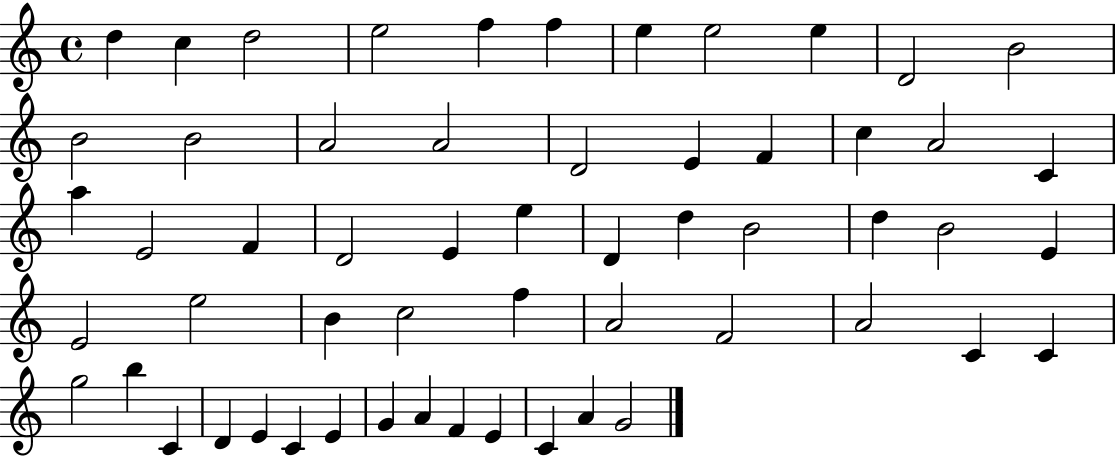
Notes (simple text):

D5/q C5/q D5/h E5/h F5/q F5/q E5/q E5/h E5/q D4/h B4/h B4/h B4/h A4/h A4/h D4/h E4/q F4/q C5/q A4/h C4/q A5/q E4/h F4/q D4/h E4/q E5/q D4/q D5/q B4/h D5/q B4/h E4/q E4/h E5/h B4/q C5/h F5/q A4/h F4/h A4/h C4/q C4/q G5/h B5/q C4/q D4/q E4/q C4/q E4/q G4/q A4/q F4/q E4/q C4/q A4/q G4/h